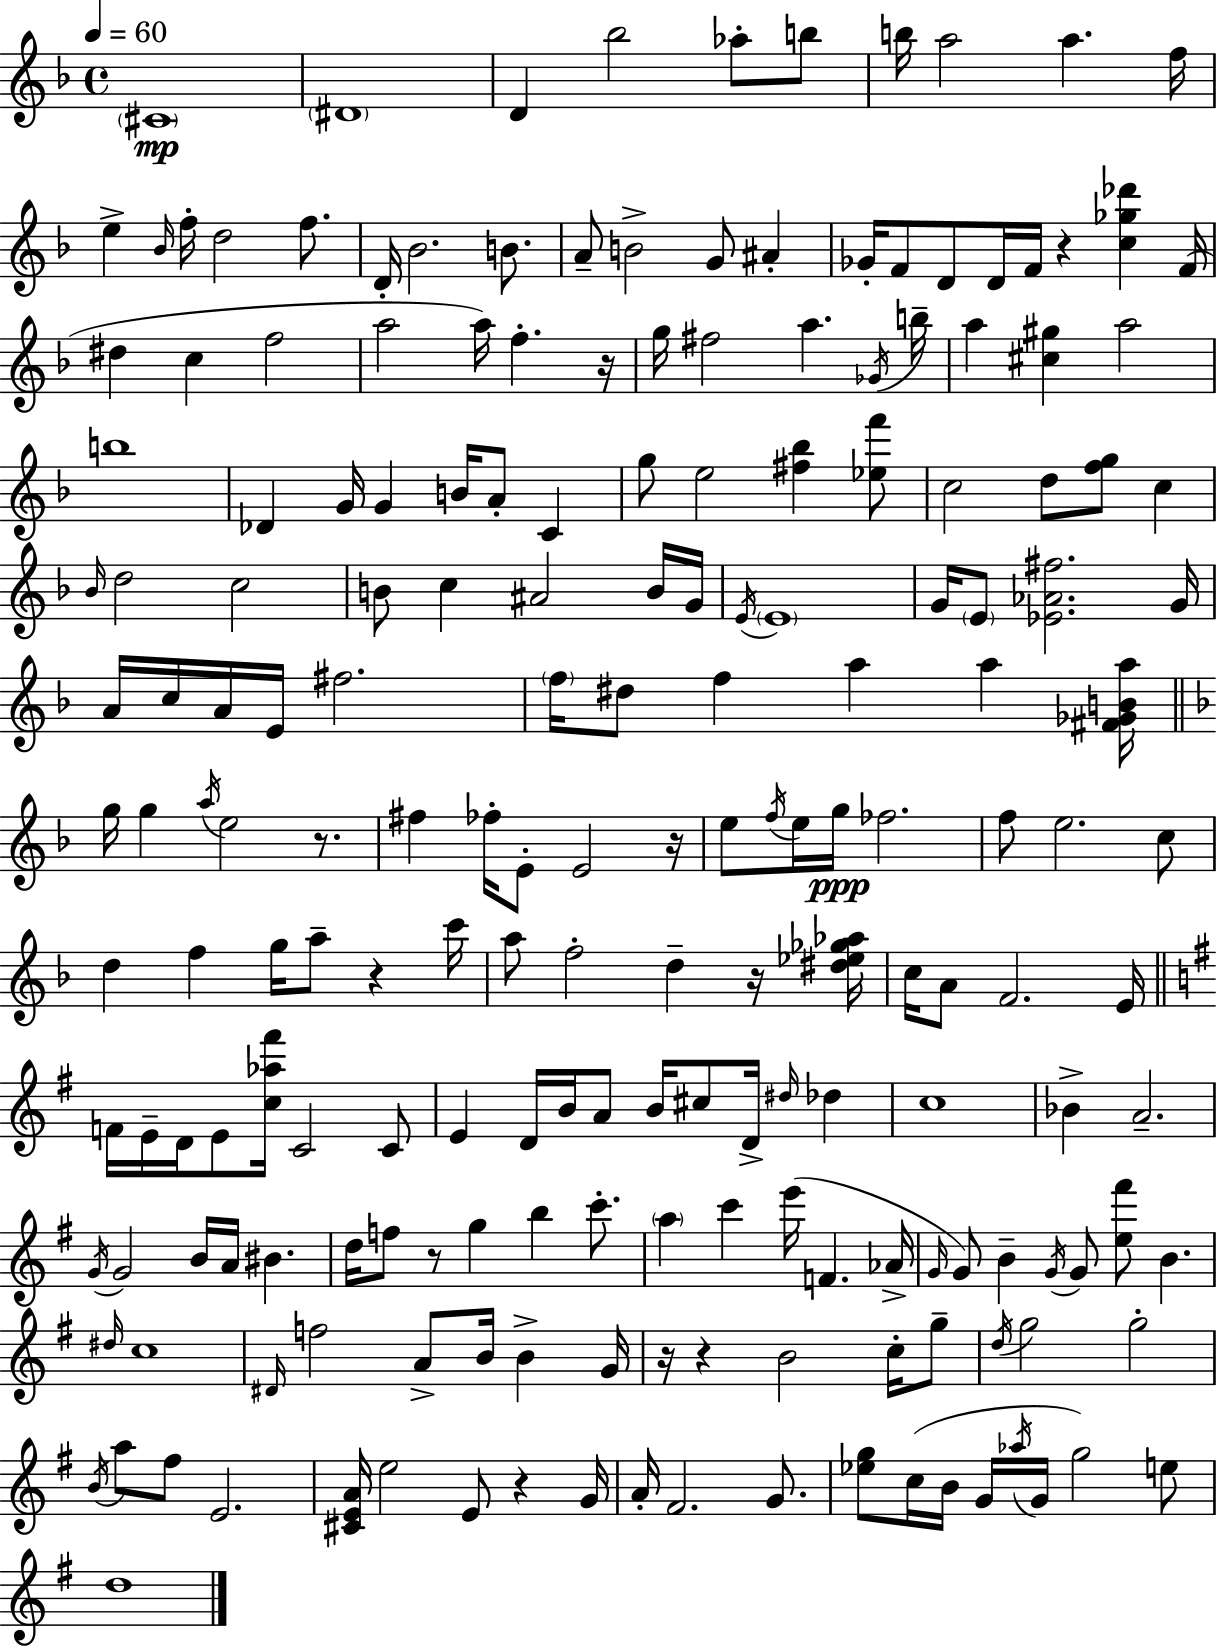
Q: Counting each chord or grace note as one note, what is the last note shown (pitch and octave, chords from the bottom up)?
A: D5